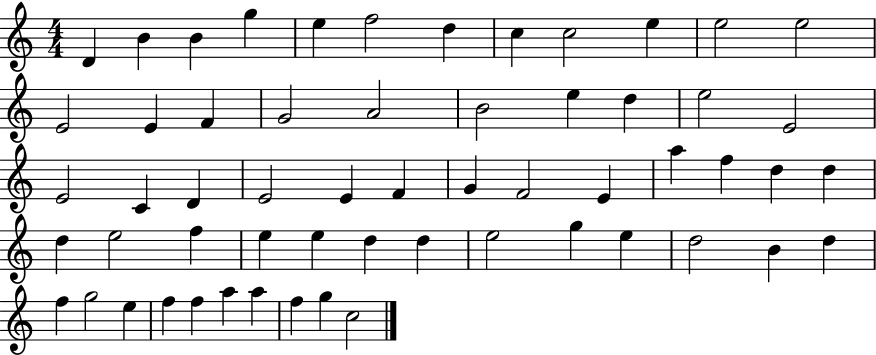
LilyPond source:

{
  \clef treble
  \numericTimeSignature
  \time 4/4
  \key c \major
  d'4 b'4 b'4 g''4 | e''4 f''2 d''4 | c''4 c''2 e''4 | e''2 e''2 | \break e'2 e'4 f'4 | g'2 a'2 | b'2 e''4 d''4 | e''2 e'2 | \break e'2 c'4 d'4 | e'2 e'4 f'4 | g'4 f'2 e'4 | a''4 f''4 d''4 d''4 | \break d''4 e''2 f''4 | e''4 e''4 d''4 d''4 | e''2 g''4 e''4 | d''2 b'4 d''4 | \break f''4 g''2 e''4 | f''4 f''4 a''4 a''4 | f''4 g''4 c''2 | \bar "|."
}